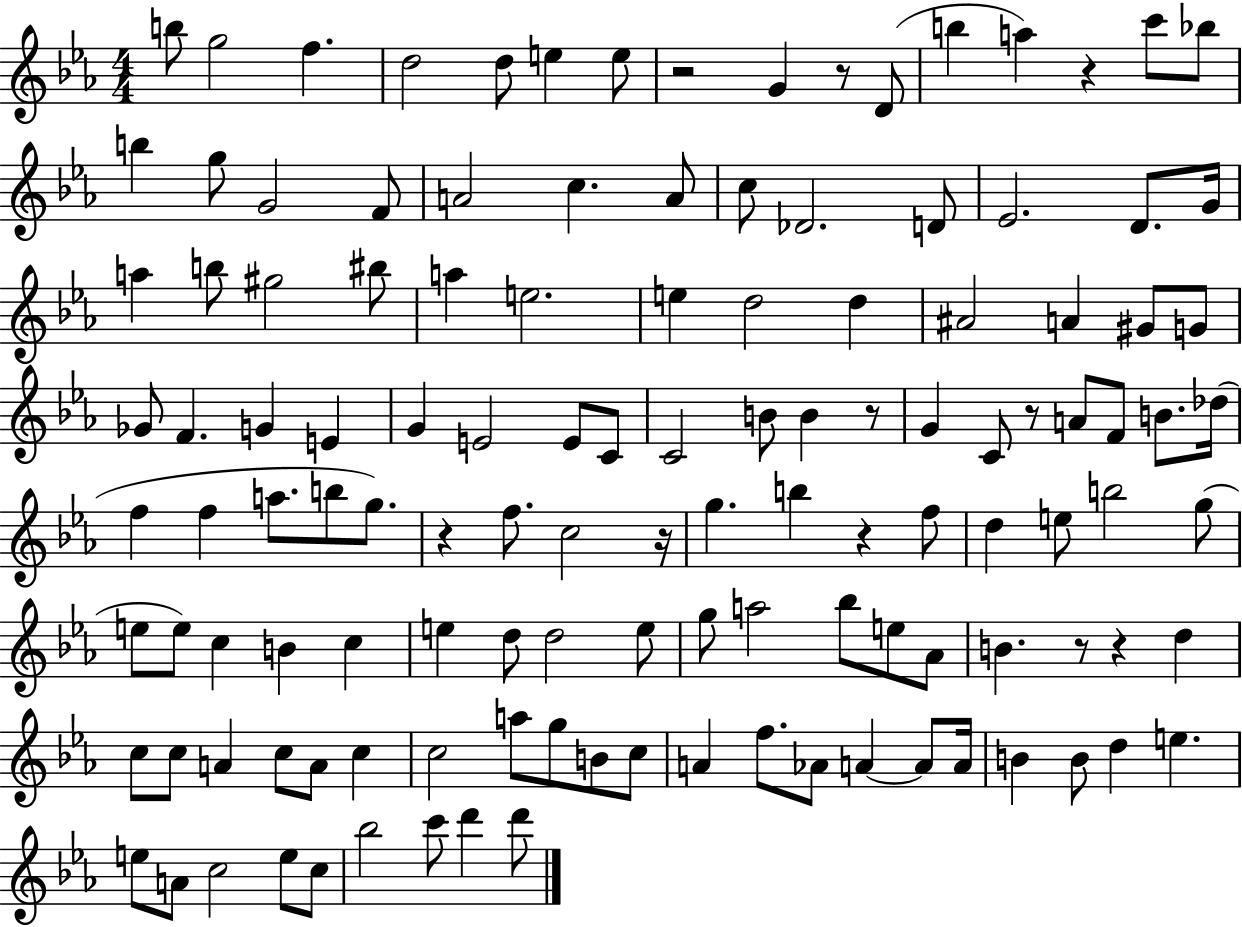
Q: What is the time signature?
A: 4/4